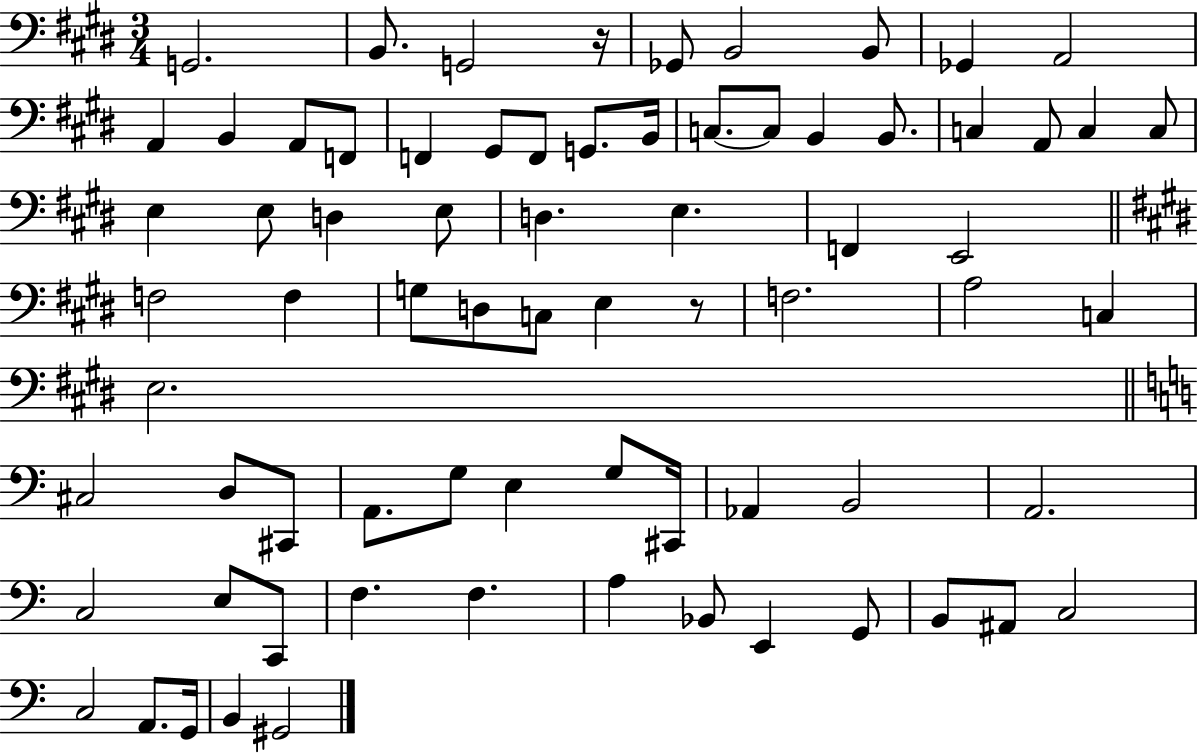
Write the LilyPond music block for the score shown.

{
  \clef bass
  \numericTimeSignature
  \time 3/4
  \key e \major
  g,2. | b,8. g,2 r16 | ges,8 b,2 b,8 | ges,4 a,2 | \break a,4 b,4 a,8 f,8 | f,4 gis,8 f,8 g,8. b,16 | c8.~ c8 b,4 b,8. | c4 a,8 c4 c8 | \break e4 e8 d4 e8 | d4. e4. | f,4 e,2 | \bar "||" \break \key e \major f2 f4 | g8 d8 c8 e4 r8 | f2. | a2 c4 | \break e2. | \bar "||" \break \key c \major cis2 d8 cis,8 | a,8. g8 e4 g8 cis,16 | aes,4 b,2 | a,2. | \break c2 e8 c,8 | f4. f4. | a4 bes,8 e,4 g,8 | b,8 ais,8 c2 | \break c2 a,8. g,16 | b,4 gis,2 | \bar "|."
}